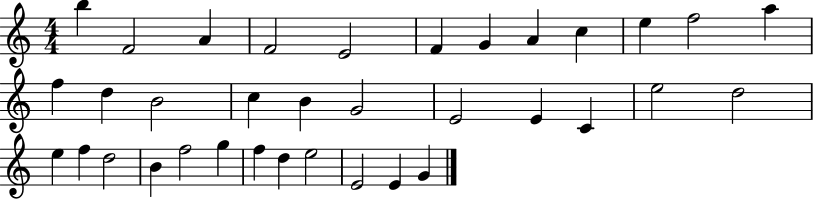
B5/q F4/h A4/q F4/h E4/h F4/q G4/q A4/q C5/q E5/q F5/h A5/q F5/q D5/q B4/h C5/q B4/q G4/h E4/h E4/q C4/q E5/h D5/h E5/q F5/q D5/h B4/q F5/h G5/q F5/q D5/q E5/h E4/h E4/q G4/q